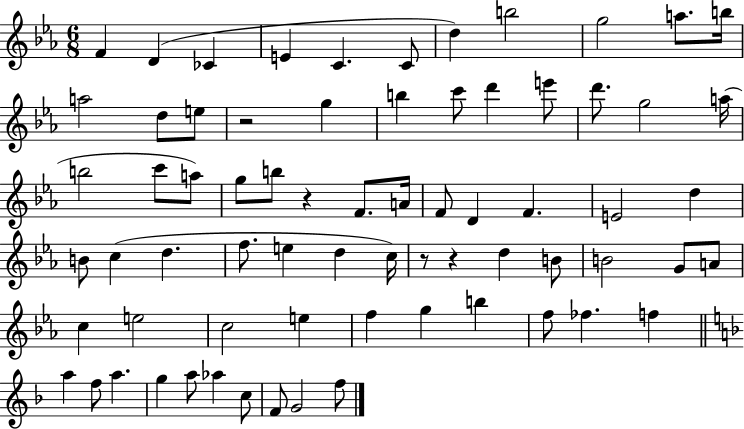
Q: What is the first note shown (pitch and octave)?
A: F4